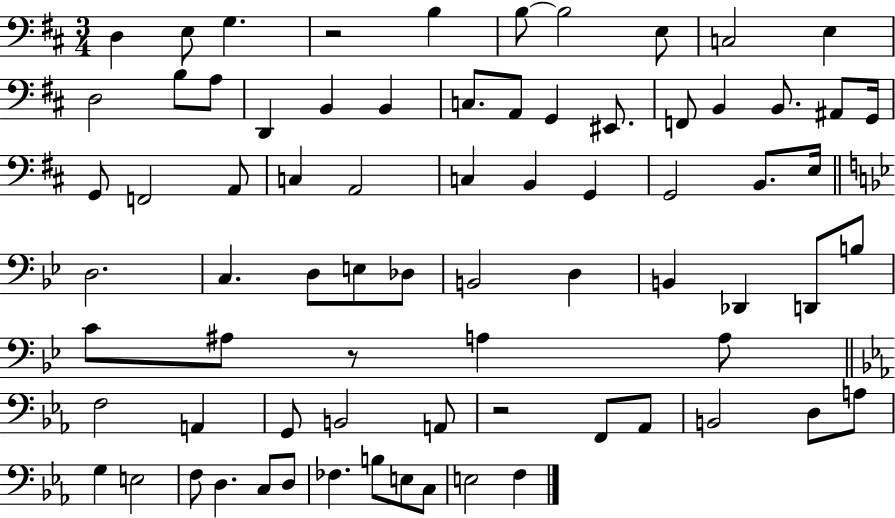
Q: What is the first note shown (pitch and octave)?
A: D3